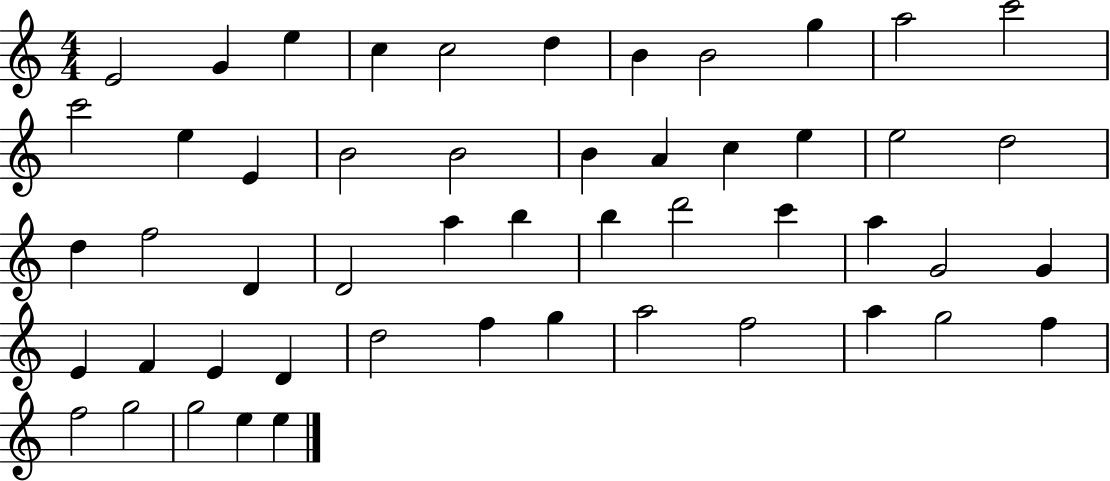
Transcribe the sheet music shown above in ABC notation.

X:1
T:
M:4/4
L:1/8
K:C
E4 G2 e2 | c2 c4 d2 | B2 B4 g2 | a4 c'4 |
c'4 e2 E2 | B4 B4 | B2 A2 c2 e2 | e4 d4 |
d2 f4 D2 | D4 a2 b2 | b2 d'4 c'2 | a2 G4 G2 |
E2 F2 E2 D2 | d4 f2 g2 | a4 f4 | a2 g4 f2 |
f4 g4 | g4 e2 e2 |]